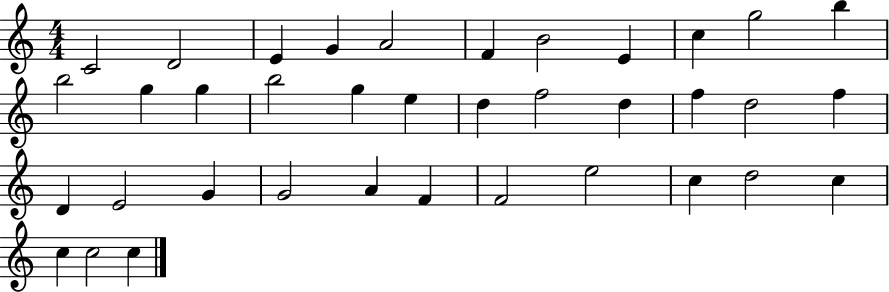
C4/h D4/h E4/q G4/q A4/h F4/q B4/h E4/q C5/q G5/h B5/q B5/h G5/q G5/q B5/h G5/q E5/q D5/q F5/h D5/q F5/q D5/h F5/q D4/q E4/h G4/q G4/h A4/q F4/q F4/h E5/h C5/q D5/h C5/q C5/q C5/h C5/q